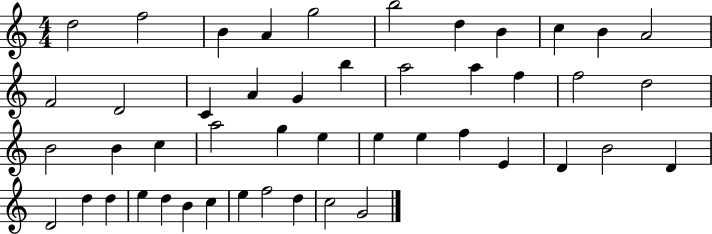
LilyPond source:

{
  \clef treble
  \numericTimeSignature
  \time 4/4
  \key c \major
  d''2 f''2 | b'4 a'4 g''2 | b''2 d''4 b'4 | c''4 b'4 a'2 | \break f'2 d'2 | c'4 a'4 g'4 b''4 | a''2 a''4 f''4 | f''2 d''2 | \break b'2 b'4 c''4 | a''2 g''4 e''4 | e''4 e''4 f''4 e'4 | d'4 b'2 d'4 | \break d'2 d''4 d''4 | e''4 d''4 b'4 c''4 | e''4 f''2 d''4 | c''2 g'2 | \break \bar "|."
}